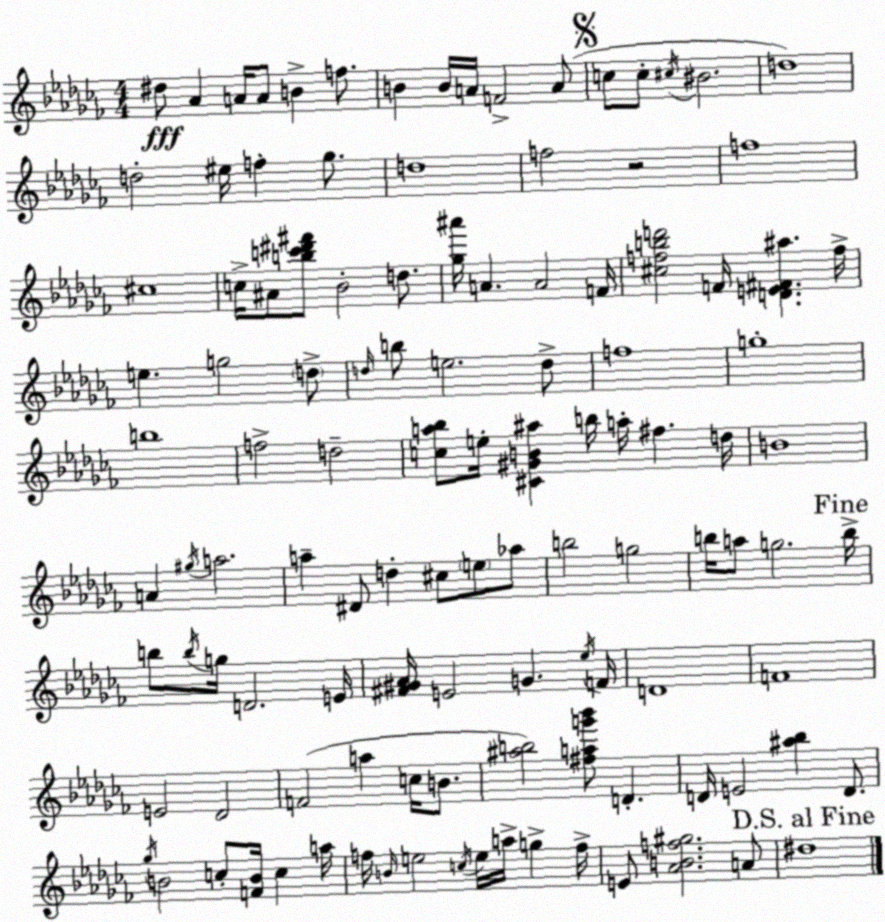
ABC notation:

X:1
T:
M:4/4
L:1/8
K:Abm
!fff!^d A2 =A/2 =A !accent!=B2 =f3/2 | =B2 =B/2 =A/2 !accent!=F4 (=A !segno!| =c .=c {/^c/2} ^B6 | =d8) |
.=d4 ^e/2 .=f2 g3/2 | =d8 | =f4 z4 | =f8 |
^c8 | !accent!=c/2 ^A [=b=c'^d'^f'] ._B4 =d3/2 | [g^a']/2 =A3 =A4 =F/2 | [^c=f=b=d']4 =F/2 [=D=E^F^a]3 !accent!=f/2 |
=e3 =g4 !accent!=d | {=d/2} =b =e6 !accent!=d | =f8 | .=g8 |
=b8 | !accent!=f4 !tenuto!=d4 | [=c=ab] .=e/2 [^C^G=B^a]2 =b/2 .=a/2 ^f3 =d/2 | =B8 |
=A2 {/^g/2} =a6 | !tenuto!=a2 ^D .=d2 ^c =e _a | =b4 =g4 | =b/2 =a =g6 !accent!=b/2 "^Fine"|
=b {/=b/2} =g/2 =D6 =E/2 | [^F^GA]/2 =E4 =G3 {/_e/2} =F/2 | =D8 | =F8 |
=E4 D4 | (=F4 =a2 =c/2 =B3/2 | [^a=b]4) [^f=a=g'_b'] .=D3 | =D/2 =E4 [^ab]2 =D3/2 |
{/g/2} =B4 .=c [=F=B]/2 =c2 =a/2 | =f/2 {=B/2} =e4 {/=c/2} =e/2 !accent!=a/2 !accent!=g2 !accent!=f/2 | =E [A=B=f^g]6 =A | ^d8 "^D.S. al Fine"|]